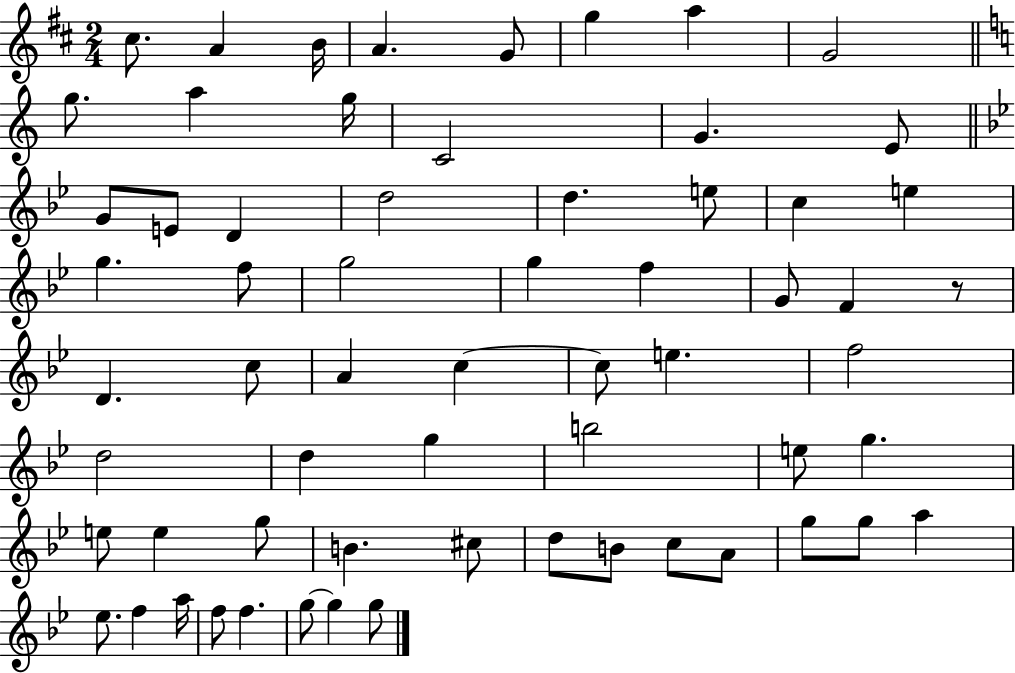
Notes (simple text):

C#5/e. A4/q B4/s A4/q. G4/e G5/q A5/q G4/h G5/e. A5/q G5/s C4/h G4/q. E4/e G4/e E4/e D4/q D5/h D5/q. E5/e C5/q E5/q G5/q. F5/e G5/h G5/q F5/q G4/e F4/q R/e D4/q. C5/e A4/q C5/q C5/e E5/q. F5/h D5/h D5/q G5/q B5/h E5/e G5/q. E5/e E5/q G5/e B4/q. C#5/e D5/e B4/e C5/e A4/e G5/e G5/e A5/q Eb5/e. F5/q A5/s F5/e F5/q. G5/e G5/q G5/e